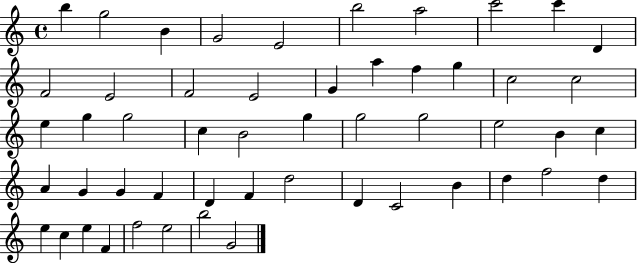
{
  \clef treble
  \time 4/4
  \defaultTimeSignature
  \key c \major
  b''4 g''2 b'4 | g'2 e'2 | b''2 a''2 | c'''2 c'''4 d'4 | \break f'2 e'2 | f'2 e'2 | g'4 a''4 f''4 g''4 | c''2 c''2 | \break e''4 g''4 g''2 | c''4 b'2 g''4 | g''2 g''2 | e''2 b'4 c''4 | \break a'4 g'4 g'4 f'4 | d'4 f'4 d''2 | d'4 c'2 b'4 | d''4 f''2 d''4 | \break e''4 c''4 e''4 f'4 | f''2 e''2 | b''2 g'2 | \bar "|."
}